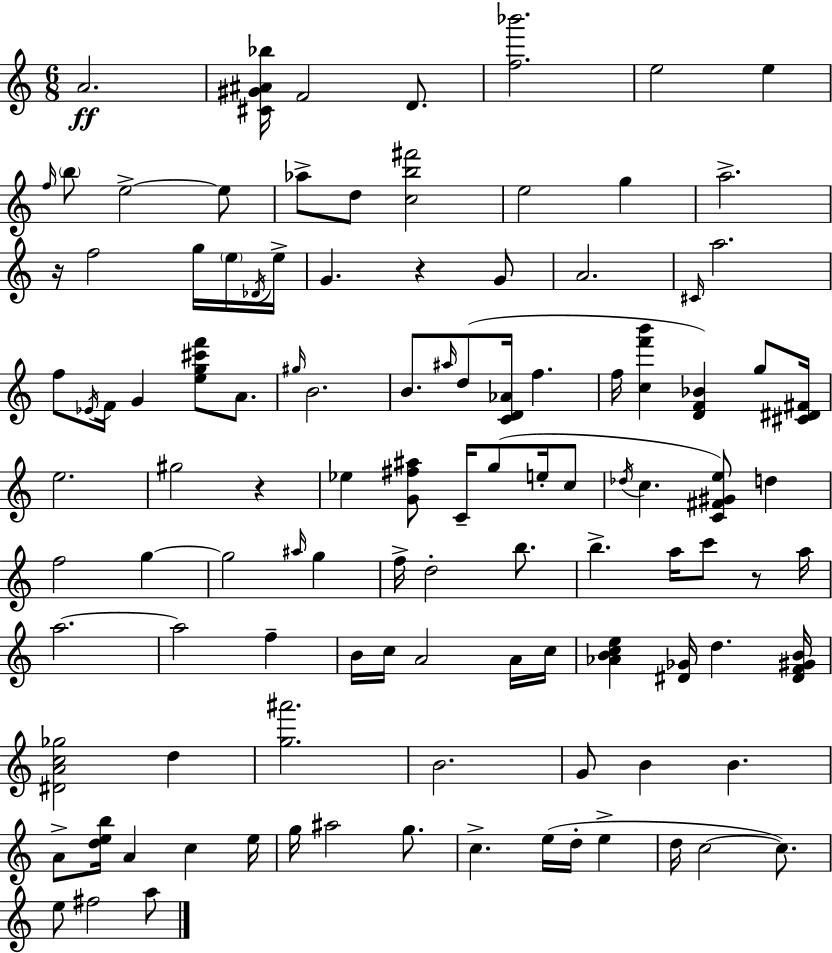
A4/h. [C#4,G#4,A#4,Bb5]/s F4/h D4/e. [F5,Bb6]/h. E5/h E5/q {F5/s} B5/e E5/h E5/e Ab5/e D5/e [C5,B5,F#6]/h E5/h G5/q A5/h. R/s F5/h G5/s E5/s {Db4/s} E5/s G4/q. R/q G4/e A4/h. {C#4/s} A5/h. F5/e {Eb4/s} F4/s G4/q [E5,G5,C#6,F6]/e A4/e. {G#5/s} B4/h. B4/e. {A#5/s} D5/e [C4,D4,Ab4]/s F5/q. F5/s [C5,F6,B6]/q [D4,F4,Bb4]/q G5/e [C#4,D#4,F#4]/s E5/h. G#5/h R/q Eb5/q [G4,F#5,A#5]/e C4/s G5/e E5/s C5/e {Db5/s} C5/q. [C4,F#4,G#4,E5]/e D5/q F5/h G5/q G5/h {A#5/s} G5/q F5/s D5/h B5/e. B5/q. A5/s C6/e R/e A5/s A5/h. A5/h F5/q B4/s C5/s A4/h A4/s C5/s [Ab4,B4,C5,E5]/q [D#4,Gb4]/s D5/q. [D#4,F4,G#4,B4]/s [D#4,A4,C5,Gb5]/h D5/q [G5,A#6]/h. B4/h. G4/e B4/q B4/q. A4/e [D5,E5,B5]/s A4/q C5/q E5/s G5/s A#5/h G5/e. C5/q. E5/s D5/s E5/q D5/s C5/h C5/e. E5/e F#5/h A5/e